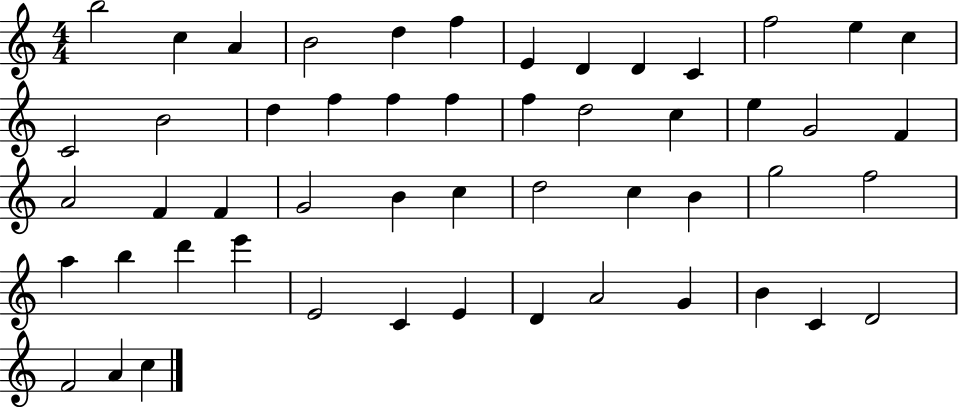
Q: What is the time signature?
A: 4/4